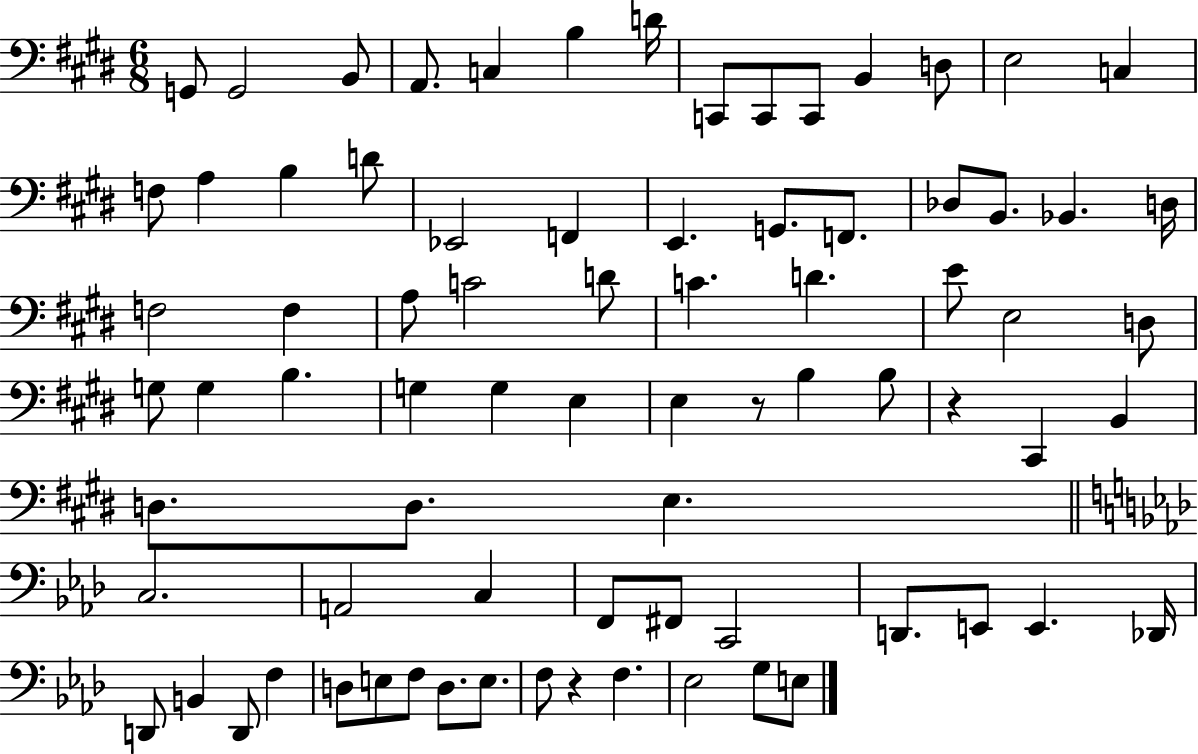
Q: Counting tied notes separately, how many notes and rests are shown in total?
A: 78